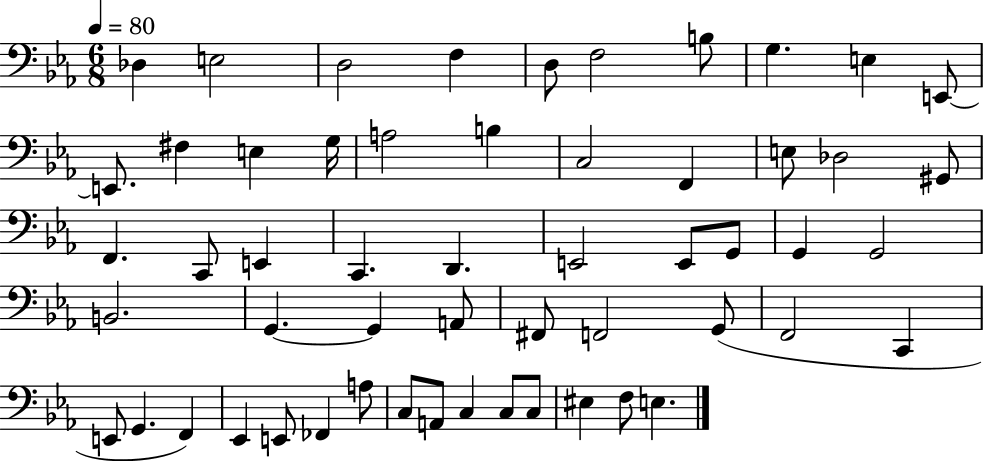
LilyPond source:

{
  \clef bass
  \numericTimeSignature
  \time 6/8
  \key ees \major
  \tempo 4 = 80
  des4 e2 | d2 f4 | d8 f2 b8 | g4. e4 e,8~ | \break e,8. fis4 e4 g16 | a2 b4 | c2 f,4 | e8 des2 gis,8 | \break f,4. c,8 e,4 | c,4. d,4. | e,2 e,8 g,8 | g,4 g,2 | \break b,2. | g,4.~ g,4 a,8 | fis,8 f,2 g,8( | f,2 c,4 | \break e,8 g,4. f,4) | ees,4 e,8 fes,4 a8 | c8 a,8 c4 c8 c8 | eis4 f8 e4. | \break \bar "|."
}